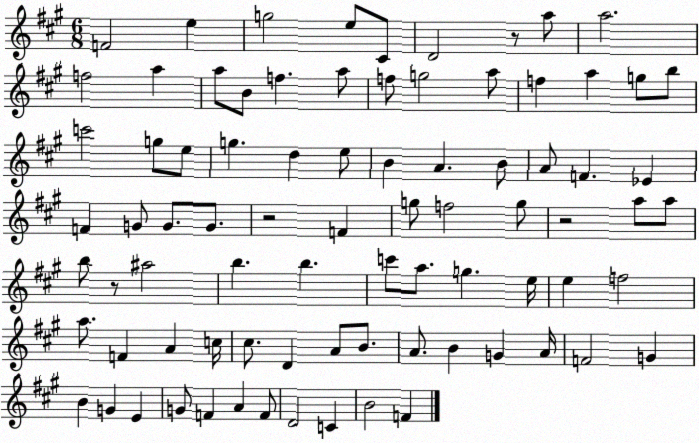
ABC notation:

X:1
T:
M:6/8
L:1/8
K:A
=F4 e2 | =g4 e C | D4 z a | a6 |
=f4 a2 | a B =f3 a | =f =g4 a | =f2 a2 =g b |
=c'4 =g e | =g3 d2 e | B2 A3 B | A =F3 _E2 |
=F2 =G =G3/2 =G3/2 | z4 =F2 | =g =f4 =g | z4 a a |
b z ^a4 | b3 b3 | =c' a3/2 =g3 e/2 | e2 =f4 |
a3/2 =F2 A2 =c/2 | c3/2 D2 A B3/2 | A3/2 B2 =G2 A/2 | =F4 =G2 |
B2 =G2 E2 | =G =F2 A2 =F | D4 =C2 | B4 =F2 |]